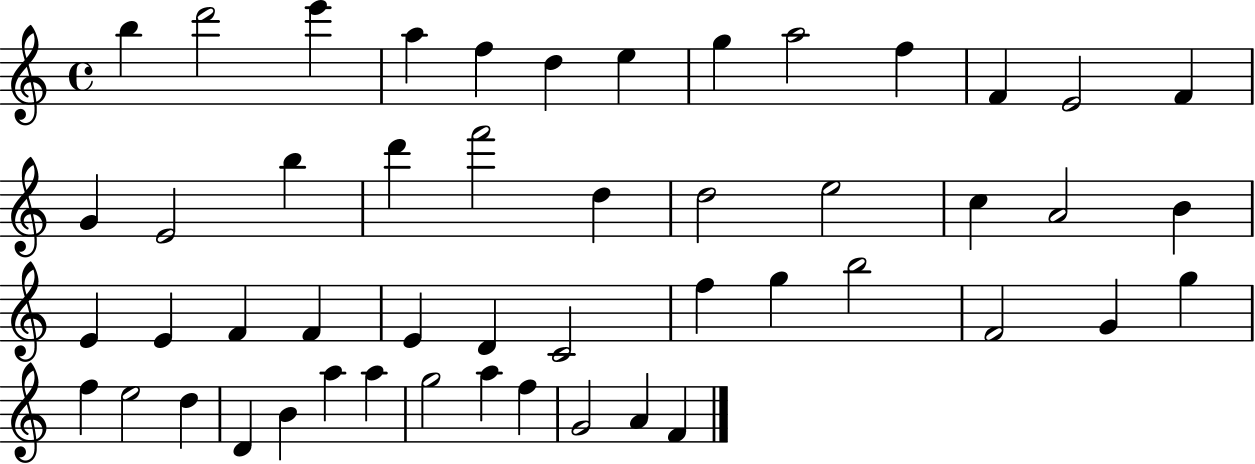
{
  \clef treble
  \time 4/4
  \defaultTimeSignature
  \key c \major
  b''4 d'''2 e'''4 | a''4 f''4 d''4 e''4 | g''4 a''2 f''4 | f'4 e'2 f'4 | \break g'4 e'2 b''4 | d'''4 f'''2 d''4 | d''2 e''2 | c''4 a'2 b'4 | \break e'4 e'4 f'4 f'4 | e'4 d'4 c'2 | f''4 g''4 b''2 | f'2 g'4 g''4 | \break f''4 e''2 d''4 | d'4 b'4 a''4 a''4 | g''2 a''4 f''4 | g'2 a'4 f'4 | \break \bar "|."
}